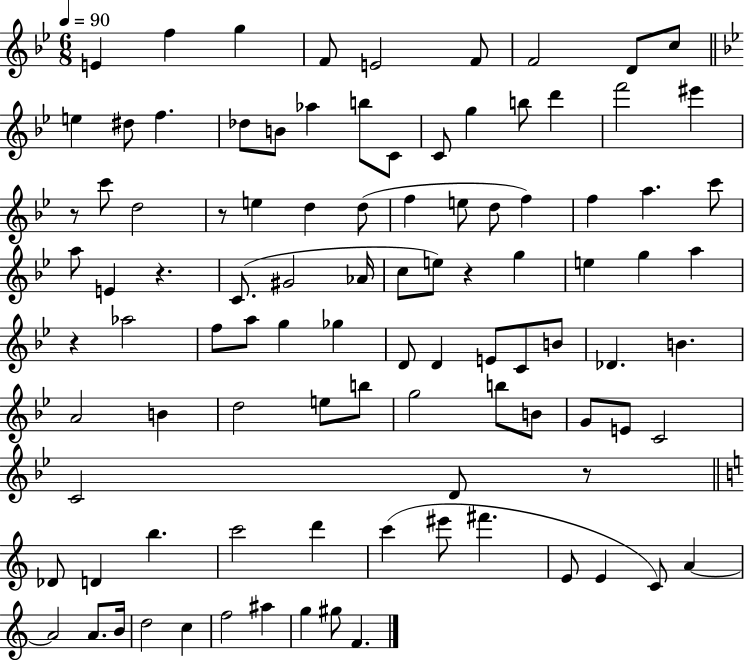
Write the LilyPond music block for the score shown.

{
  \clef treble
  \numericTimeSignature
  \time 6/8
  \key bes \major
  \tempo 4 = 90
  e'4 f''4 g''4 | f'8 e'2 f'8 | f'2 d'8 c''8 | \bar "||" \break \key bes \major e''4 dis''8 f''4. | des''8 b'8 aes''4 b''8 c'8 | c'8 g''4 b''8 d'''4 | f'''2 eis'''4 | \break r8 c'''8 d''2 | r8 e''4 d''4 d''8( | f''4 e''8 d''8 f''4) | f''4 a''4. c'''8 | \break a''8 e'4 r4. | c'8.( gis'2 aes'16 | c''8 e''8) r4 g''4 | e''4 g''4 a''4 | \break r4 aes''2 | f''8 a''8 g''4 ges''4 | d'8 d'4 e'8 c'8 b'8 | des'4. b'4. | \break a'2 b'4 | d''2 e''8 b''8 | g''2 b''8 b'8 | g'8 e'8 c'2 | \break c'2 d'8 r8 | \bar "||" \break \key c \major des'8 d'4 b''4. | c'''2 d'''4 | c'''4( eis'''8 fis'''4. | e'8 e'4 c'8) a'4~ | \break a'2 a'8. b'16 | d''2 c''4 | f''2 ais''4 | g''4 gis''8 f'4. | \break \bar "|."
}